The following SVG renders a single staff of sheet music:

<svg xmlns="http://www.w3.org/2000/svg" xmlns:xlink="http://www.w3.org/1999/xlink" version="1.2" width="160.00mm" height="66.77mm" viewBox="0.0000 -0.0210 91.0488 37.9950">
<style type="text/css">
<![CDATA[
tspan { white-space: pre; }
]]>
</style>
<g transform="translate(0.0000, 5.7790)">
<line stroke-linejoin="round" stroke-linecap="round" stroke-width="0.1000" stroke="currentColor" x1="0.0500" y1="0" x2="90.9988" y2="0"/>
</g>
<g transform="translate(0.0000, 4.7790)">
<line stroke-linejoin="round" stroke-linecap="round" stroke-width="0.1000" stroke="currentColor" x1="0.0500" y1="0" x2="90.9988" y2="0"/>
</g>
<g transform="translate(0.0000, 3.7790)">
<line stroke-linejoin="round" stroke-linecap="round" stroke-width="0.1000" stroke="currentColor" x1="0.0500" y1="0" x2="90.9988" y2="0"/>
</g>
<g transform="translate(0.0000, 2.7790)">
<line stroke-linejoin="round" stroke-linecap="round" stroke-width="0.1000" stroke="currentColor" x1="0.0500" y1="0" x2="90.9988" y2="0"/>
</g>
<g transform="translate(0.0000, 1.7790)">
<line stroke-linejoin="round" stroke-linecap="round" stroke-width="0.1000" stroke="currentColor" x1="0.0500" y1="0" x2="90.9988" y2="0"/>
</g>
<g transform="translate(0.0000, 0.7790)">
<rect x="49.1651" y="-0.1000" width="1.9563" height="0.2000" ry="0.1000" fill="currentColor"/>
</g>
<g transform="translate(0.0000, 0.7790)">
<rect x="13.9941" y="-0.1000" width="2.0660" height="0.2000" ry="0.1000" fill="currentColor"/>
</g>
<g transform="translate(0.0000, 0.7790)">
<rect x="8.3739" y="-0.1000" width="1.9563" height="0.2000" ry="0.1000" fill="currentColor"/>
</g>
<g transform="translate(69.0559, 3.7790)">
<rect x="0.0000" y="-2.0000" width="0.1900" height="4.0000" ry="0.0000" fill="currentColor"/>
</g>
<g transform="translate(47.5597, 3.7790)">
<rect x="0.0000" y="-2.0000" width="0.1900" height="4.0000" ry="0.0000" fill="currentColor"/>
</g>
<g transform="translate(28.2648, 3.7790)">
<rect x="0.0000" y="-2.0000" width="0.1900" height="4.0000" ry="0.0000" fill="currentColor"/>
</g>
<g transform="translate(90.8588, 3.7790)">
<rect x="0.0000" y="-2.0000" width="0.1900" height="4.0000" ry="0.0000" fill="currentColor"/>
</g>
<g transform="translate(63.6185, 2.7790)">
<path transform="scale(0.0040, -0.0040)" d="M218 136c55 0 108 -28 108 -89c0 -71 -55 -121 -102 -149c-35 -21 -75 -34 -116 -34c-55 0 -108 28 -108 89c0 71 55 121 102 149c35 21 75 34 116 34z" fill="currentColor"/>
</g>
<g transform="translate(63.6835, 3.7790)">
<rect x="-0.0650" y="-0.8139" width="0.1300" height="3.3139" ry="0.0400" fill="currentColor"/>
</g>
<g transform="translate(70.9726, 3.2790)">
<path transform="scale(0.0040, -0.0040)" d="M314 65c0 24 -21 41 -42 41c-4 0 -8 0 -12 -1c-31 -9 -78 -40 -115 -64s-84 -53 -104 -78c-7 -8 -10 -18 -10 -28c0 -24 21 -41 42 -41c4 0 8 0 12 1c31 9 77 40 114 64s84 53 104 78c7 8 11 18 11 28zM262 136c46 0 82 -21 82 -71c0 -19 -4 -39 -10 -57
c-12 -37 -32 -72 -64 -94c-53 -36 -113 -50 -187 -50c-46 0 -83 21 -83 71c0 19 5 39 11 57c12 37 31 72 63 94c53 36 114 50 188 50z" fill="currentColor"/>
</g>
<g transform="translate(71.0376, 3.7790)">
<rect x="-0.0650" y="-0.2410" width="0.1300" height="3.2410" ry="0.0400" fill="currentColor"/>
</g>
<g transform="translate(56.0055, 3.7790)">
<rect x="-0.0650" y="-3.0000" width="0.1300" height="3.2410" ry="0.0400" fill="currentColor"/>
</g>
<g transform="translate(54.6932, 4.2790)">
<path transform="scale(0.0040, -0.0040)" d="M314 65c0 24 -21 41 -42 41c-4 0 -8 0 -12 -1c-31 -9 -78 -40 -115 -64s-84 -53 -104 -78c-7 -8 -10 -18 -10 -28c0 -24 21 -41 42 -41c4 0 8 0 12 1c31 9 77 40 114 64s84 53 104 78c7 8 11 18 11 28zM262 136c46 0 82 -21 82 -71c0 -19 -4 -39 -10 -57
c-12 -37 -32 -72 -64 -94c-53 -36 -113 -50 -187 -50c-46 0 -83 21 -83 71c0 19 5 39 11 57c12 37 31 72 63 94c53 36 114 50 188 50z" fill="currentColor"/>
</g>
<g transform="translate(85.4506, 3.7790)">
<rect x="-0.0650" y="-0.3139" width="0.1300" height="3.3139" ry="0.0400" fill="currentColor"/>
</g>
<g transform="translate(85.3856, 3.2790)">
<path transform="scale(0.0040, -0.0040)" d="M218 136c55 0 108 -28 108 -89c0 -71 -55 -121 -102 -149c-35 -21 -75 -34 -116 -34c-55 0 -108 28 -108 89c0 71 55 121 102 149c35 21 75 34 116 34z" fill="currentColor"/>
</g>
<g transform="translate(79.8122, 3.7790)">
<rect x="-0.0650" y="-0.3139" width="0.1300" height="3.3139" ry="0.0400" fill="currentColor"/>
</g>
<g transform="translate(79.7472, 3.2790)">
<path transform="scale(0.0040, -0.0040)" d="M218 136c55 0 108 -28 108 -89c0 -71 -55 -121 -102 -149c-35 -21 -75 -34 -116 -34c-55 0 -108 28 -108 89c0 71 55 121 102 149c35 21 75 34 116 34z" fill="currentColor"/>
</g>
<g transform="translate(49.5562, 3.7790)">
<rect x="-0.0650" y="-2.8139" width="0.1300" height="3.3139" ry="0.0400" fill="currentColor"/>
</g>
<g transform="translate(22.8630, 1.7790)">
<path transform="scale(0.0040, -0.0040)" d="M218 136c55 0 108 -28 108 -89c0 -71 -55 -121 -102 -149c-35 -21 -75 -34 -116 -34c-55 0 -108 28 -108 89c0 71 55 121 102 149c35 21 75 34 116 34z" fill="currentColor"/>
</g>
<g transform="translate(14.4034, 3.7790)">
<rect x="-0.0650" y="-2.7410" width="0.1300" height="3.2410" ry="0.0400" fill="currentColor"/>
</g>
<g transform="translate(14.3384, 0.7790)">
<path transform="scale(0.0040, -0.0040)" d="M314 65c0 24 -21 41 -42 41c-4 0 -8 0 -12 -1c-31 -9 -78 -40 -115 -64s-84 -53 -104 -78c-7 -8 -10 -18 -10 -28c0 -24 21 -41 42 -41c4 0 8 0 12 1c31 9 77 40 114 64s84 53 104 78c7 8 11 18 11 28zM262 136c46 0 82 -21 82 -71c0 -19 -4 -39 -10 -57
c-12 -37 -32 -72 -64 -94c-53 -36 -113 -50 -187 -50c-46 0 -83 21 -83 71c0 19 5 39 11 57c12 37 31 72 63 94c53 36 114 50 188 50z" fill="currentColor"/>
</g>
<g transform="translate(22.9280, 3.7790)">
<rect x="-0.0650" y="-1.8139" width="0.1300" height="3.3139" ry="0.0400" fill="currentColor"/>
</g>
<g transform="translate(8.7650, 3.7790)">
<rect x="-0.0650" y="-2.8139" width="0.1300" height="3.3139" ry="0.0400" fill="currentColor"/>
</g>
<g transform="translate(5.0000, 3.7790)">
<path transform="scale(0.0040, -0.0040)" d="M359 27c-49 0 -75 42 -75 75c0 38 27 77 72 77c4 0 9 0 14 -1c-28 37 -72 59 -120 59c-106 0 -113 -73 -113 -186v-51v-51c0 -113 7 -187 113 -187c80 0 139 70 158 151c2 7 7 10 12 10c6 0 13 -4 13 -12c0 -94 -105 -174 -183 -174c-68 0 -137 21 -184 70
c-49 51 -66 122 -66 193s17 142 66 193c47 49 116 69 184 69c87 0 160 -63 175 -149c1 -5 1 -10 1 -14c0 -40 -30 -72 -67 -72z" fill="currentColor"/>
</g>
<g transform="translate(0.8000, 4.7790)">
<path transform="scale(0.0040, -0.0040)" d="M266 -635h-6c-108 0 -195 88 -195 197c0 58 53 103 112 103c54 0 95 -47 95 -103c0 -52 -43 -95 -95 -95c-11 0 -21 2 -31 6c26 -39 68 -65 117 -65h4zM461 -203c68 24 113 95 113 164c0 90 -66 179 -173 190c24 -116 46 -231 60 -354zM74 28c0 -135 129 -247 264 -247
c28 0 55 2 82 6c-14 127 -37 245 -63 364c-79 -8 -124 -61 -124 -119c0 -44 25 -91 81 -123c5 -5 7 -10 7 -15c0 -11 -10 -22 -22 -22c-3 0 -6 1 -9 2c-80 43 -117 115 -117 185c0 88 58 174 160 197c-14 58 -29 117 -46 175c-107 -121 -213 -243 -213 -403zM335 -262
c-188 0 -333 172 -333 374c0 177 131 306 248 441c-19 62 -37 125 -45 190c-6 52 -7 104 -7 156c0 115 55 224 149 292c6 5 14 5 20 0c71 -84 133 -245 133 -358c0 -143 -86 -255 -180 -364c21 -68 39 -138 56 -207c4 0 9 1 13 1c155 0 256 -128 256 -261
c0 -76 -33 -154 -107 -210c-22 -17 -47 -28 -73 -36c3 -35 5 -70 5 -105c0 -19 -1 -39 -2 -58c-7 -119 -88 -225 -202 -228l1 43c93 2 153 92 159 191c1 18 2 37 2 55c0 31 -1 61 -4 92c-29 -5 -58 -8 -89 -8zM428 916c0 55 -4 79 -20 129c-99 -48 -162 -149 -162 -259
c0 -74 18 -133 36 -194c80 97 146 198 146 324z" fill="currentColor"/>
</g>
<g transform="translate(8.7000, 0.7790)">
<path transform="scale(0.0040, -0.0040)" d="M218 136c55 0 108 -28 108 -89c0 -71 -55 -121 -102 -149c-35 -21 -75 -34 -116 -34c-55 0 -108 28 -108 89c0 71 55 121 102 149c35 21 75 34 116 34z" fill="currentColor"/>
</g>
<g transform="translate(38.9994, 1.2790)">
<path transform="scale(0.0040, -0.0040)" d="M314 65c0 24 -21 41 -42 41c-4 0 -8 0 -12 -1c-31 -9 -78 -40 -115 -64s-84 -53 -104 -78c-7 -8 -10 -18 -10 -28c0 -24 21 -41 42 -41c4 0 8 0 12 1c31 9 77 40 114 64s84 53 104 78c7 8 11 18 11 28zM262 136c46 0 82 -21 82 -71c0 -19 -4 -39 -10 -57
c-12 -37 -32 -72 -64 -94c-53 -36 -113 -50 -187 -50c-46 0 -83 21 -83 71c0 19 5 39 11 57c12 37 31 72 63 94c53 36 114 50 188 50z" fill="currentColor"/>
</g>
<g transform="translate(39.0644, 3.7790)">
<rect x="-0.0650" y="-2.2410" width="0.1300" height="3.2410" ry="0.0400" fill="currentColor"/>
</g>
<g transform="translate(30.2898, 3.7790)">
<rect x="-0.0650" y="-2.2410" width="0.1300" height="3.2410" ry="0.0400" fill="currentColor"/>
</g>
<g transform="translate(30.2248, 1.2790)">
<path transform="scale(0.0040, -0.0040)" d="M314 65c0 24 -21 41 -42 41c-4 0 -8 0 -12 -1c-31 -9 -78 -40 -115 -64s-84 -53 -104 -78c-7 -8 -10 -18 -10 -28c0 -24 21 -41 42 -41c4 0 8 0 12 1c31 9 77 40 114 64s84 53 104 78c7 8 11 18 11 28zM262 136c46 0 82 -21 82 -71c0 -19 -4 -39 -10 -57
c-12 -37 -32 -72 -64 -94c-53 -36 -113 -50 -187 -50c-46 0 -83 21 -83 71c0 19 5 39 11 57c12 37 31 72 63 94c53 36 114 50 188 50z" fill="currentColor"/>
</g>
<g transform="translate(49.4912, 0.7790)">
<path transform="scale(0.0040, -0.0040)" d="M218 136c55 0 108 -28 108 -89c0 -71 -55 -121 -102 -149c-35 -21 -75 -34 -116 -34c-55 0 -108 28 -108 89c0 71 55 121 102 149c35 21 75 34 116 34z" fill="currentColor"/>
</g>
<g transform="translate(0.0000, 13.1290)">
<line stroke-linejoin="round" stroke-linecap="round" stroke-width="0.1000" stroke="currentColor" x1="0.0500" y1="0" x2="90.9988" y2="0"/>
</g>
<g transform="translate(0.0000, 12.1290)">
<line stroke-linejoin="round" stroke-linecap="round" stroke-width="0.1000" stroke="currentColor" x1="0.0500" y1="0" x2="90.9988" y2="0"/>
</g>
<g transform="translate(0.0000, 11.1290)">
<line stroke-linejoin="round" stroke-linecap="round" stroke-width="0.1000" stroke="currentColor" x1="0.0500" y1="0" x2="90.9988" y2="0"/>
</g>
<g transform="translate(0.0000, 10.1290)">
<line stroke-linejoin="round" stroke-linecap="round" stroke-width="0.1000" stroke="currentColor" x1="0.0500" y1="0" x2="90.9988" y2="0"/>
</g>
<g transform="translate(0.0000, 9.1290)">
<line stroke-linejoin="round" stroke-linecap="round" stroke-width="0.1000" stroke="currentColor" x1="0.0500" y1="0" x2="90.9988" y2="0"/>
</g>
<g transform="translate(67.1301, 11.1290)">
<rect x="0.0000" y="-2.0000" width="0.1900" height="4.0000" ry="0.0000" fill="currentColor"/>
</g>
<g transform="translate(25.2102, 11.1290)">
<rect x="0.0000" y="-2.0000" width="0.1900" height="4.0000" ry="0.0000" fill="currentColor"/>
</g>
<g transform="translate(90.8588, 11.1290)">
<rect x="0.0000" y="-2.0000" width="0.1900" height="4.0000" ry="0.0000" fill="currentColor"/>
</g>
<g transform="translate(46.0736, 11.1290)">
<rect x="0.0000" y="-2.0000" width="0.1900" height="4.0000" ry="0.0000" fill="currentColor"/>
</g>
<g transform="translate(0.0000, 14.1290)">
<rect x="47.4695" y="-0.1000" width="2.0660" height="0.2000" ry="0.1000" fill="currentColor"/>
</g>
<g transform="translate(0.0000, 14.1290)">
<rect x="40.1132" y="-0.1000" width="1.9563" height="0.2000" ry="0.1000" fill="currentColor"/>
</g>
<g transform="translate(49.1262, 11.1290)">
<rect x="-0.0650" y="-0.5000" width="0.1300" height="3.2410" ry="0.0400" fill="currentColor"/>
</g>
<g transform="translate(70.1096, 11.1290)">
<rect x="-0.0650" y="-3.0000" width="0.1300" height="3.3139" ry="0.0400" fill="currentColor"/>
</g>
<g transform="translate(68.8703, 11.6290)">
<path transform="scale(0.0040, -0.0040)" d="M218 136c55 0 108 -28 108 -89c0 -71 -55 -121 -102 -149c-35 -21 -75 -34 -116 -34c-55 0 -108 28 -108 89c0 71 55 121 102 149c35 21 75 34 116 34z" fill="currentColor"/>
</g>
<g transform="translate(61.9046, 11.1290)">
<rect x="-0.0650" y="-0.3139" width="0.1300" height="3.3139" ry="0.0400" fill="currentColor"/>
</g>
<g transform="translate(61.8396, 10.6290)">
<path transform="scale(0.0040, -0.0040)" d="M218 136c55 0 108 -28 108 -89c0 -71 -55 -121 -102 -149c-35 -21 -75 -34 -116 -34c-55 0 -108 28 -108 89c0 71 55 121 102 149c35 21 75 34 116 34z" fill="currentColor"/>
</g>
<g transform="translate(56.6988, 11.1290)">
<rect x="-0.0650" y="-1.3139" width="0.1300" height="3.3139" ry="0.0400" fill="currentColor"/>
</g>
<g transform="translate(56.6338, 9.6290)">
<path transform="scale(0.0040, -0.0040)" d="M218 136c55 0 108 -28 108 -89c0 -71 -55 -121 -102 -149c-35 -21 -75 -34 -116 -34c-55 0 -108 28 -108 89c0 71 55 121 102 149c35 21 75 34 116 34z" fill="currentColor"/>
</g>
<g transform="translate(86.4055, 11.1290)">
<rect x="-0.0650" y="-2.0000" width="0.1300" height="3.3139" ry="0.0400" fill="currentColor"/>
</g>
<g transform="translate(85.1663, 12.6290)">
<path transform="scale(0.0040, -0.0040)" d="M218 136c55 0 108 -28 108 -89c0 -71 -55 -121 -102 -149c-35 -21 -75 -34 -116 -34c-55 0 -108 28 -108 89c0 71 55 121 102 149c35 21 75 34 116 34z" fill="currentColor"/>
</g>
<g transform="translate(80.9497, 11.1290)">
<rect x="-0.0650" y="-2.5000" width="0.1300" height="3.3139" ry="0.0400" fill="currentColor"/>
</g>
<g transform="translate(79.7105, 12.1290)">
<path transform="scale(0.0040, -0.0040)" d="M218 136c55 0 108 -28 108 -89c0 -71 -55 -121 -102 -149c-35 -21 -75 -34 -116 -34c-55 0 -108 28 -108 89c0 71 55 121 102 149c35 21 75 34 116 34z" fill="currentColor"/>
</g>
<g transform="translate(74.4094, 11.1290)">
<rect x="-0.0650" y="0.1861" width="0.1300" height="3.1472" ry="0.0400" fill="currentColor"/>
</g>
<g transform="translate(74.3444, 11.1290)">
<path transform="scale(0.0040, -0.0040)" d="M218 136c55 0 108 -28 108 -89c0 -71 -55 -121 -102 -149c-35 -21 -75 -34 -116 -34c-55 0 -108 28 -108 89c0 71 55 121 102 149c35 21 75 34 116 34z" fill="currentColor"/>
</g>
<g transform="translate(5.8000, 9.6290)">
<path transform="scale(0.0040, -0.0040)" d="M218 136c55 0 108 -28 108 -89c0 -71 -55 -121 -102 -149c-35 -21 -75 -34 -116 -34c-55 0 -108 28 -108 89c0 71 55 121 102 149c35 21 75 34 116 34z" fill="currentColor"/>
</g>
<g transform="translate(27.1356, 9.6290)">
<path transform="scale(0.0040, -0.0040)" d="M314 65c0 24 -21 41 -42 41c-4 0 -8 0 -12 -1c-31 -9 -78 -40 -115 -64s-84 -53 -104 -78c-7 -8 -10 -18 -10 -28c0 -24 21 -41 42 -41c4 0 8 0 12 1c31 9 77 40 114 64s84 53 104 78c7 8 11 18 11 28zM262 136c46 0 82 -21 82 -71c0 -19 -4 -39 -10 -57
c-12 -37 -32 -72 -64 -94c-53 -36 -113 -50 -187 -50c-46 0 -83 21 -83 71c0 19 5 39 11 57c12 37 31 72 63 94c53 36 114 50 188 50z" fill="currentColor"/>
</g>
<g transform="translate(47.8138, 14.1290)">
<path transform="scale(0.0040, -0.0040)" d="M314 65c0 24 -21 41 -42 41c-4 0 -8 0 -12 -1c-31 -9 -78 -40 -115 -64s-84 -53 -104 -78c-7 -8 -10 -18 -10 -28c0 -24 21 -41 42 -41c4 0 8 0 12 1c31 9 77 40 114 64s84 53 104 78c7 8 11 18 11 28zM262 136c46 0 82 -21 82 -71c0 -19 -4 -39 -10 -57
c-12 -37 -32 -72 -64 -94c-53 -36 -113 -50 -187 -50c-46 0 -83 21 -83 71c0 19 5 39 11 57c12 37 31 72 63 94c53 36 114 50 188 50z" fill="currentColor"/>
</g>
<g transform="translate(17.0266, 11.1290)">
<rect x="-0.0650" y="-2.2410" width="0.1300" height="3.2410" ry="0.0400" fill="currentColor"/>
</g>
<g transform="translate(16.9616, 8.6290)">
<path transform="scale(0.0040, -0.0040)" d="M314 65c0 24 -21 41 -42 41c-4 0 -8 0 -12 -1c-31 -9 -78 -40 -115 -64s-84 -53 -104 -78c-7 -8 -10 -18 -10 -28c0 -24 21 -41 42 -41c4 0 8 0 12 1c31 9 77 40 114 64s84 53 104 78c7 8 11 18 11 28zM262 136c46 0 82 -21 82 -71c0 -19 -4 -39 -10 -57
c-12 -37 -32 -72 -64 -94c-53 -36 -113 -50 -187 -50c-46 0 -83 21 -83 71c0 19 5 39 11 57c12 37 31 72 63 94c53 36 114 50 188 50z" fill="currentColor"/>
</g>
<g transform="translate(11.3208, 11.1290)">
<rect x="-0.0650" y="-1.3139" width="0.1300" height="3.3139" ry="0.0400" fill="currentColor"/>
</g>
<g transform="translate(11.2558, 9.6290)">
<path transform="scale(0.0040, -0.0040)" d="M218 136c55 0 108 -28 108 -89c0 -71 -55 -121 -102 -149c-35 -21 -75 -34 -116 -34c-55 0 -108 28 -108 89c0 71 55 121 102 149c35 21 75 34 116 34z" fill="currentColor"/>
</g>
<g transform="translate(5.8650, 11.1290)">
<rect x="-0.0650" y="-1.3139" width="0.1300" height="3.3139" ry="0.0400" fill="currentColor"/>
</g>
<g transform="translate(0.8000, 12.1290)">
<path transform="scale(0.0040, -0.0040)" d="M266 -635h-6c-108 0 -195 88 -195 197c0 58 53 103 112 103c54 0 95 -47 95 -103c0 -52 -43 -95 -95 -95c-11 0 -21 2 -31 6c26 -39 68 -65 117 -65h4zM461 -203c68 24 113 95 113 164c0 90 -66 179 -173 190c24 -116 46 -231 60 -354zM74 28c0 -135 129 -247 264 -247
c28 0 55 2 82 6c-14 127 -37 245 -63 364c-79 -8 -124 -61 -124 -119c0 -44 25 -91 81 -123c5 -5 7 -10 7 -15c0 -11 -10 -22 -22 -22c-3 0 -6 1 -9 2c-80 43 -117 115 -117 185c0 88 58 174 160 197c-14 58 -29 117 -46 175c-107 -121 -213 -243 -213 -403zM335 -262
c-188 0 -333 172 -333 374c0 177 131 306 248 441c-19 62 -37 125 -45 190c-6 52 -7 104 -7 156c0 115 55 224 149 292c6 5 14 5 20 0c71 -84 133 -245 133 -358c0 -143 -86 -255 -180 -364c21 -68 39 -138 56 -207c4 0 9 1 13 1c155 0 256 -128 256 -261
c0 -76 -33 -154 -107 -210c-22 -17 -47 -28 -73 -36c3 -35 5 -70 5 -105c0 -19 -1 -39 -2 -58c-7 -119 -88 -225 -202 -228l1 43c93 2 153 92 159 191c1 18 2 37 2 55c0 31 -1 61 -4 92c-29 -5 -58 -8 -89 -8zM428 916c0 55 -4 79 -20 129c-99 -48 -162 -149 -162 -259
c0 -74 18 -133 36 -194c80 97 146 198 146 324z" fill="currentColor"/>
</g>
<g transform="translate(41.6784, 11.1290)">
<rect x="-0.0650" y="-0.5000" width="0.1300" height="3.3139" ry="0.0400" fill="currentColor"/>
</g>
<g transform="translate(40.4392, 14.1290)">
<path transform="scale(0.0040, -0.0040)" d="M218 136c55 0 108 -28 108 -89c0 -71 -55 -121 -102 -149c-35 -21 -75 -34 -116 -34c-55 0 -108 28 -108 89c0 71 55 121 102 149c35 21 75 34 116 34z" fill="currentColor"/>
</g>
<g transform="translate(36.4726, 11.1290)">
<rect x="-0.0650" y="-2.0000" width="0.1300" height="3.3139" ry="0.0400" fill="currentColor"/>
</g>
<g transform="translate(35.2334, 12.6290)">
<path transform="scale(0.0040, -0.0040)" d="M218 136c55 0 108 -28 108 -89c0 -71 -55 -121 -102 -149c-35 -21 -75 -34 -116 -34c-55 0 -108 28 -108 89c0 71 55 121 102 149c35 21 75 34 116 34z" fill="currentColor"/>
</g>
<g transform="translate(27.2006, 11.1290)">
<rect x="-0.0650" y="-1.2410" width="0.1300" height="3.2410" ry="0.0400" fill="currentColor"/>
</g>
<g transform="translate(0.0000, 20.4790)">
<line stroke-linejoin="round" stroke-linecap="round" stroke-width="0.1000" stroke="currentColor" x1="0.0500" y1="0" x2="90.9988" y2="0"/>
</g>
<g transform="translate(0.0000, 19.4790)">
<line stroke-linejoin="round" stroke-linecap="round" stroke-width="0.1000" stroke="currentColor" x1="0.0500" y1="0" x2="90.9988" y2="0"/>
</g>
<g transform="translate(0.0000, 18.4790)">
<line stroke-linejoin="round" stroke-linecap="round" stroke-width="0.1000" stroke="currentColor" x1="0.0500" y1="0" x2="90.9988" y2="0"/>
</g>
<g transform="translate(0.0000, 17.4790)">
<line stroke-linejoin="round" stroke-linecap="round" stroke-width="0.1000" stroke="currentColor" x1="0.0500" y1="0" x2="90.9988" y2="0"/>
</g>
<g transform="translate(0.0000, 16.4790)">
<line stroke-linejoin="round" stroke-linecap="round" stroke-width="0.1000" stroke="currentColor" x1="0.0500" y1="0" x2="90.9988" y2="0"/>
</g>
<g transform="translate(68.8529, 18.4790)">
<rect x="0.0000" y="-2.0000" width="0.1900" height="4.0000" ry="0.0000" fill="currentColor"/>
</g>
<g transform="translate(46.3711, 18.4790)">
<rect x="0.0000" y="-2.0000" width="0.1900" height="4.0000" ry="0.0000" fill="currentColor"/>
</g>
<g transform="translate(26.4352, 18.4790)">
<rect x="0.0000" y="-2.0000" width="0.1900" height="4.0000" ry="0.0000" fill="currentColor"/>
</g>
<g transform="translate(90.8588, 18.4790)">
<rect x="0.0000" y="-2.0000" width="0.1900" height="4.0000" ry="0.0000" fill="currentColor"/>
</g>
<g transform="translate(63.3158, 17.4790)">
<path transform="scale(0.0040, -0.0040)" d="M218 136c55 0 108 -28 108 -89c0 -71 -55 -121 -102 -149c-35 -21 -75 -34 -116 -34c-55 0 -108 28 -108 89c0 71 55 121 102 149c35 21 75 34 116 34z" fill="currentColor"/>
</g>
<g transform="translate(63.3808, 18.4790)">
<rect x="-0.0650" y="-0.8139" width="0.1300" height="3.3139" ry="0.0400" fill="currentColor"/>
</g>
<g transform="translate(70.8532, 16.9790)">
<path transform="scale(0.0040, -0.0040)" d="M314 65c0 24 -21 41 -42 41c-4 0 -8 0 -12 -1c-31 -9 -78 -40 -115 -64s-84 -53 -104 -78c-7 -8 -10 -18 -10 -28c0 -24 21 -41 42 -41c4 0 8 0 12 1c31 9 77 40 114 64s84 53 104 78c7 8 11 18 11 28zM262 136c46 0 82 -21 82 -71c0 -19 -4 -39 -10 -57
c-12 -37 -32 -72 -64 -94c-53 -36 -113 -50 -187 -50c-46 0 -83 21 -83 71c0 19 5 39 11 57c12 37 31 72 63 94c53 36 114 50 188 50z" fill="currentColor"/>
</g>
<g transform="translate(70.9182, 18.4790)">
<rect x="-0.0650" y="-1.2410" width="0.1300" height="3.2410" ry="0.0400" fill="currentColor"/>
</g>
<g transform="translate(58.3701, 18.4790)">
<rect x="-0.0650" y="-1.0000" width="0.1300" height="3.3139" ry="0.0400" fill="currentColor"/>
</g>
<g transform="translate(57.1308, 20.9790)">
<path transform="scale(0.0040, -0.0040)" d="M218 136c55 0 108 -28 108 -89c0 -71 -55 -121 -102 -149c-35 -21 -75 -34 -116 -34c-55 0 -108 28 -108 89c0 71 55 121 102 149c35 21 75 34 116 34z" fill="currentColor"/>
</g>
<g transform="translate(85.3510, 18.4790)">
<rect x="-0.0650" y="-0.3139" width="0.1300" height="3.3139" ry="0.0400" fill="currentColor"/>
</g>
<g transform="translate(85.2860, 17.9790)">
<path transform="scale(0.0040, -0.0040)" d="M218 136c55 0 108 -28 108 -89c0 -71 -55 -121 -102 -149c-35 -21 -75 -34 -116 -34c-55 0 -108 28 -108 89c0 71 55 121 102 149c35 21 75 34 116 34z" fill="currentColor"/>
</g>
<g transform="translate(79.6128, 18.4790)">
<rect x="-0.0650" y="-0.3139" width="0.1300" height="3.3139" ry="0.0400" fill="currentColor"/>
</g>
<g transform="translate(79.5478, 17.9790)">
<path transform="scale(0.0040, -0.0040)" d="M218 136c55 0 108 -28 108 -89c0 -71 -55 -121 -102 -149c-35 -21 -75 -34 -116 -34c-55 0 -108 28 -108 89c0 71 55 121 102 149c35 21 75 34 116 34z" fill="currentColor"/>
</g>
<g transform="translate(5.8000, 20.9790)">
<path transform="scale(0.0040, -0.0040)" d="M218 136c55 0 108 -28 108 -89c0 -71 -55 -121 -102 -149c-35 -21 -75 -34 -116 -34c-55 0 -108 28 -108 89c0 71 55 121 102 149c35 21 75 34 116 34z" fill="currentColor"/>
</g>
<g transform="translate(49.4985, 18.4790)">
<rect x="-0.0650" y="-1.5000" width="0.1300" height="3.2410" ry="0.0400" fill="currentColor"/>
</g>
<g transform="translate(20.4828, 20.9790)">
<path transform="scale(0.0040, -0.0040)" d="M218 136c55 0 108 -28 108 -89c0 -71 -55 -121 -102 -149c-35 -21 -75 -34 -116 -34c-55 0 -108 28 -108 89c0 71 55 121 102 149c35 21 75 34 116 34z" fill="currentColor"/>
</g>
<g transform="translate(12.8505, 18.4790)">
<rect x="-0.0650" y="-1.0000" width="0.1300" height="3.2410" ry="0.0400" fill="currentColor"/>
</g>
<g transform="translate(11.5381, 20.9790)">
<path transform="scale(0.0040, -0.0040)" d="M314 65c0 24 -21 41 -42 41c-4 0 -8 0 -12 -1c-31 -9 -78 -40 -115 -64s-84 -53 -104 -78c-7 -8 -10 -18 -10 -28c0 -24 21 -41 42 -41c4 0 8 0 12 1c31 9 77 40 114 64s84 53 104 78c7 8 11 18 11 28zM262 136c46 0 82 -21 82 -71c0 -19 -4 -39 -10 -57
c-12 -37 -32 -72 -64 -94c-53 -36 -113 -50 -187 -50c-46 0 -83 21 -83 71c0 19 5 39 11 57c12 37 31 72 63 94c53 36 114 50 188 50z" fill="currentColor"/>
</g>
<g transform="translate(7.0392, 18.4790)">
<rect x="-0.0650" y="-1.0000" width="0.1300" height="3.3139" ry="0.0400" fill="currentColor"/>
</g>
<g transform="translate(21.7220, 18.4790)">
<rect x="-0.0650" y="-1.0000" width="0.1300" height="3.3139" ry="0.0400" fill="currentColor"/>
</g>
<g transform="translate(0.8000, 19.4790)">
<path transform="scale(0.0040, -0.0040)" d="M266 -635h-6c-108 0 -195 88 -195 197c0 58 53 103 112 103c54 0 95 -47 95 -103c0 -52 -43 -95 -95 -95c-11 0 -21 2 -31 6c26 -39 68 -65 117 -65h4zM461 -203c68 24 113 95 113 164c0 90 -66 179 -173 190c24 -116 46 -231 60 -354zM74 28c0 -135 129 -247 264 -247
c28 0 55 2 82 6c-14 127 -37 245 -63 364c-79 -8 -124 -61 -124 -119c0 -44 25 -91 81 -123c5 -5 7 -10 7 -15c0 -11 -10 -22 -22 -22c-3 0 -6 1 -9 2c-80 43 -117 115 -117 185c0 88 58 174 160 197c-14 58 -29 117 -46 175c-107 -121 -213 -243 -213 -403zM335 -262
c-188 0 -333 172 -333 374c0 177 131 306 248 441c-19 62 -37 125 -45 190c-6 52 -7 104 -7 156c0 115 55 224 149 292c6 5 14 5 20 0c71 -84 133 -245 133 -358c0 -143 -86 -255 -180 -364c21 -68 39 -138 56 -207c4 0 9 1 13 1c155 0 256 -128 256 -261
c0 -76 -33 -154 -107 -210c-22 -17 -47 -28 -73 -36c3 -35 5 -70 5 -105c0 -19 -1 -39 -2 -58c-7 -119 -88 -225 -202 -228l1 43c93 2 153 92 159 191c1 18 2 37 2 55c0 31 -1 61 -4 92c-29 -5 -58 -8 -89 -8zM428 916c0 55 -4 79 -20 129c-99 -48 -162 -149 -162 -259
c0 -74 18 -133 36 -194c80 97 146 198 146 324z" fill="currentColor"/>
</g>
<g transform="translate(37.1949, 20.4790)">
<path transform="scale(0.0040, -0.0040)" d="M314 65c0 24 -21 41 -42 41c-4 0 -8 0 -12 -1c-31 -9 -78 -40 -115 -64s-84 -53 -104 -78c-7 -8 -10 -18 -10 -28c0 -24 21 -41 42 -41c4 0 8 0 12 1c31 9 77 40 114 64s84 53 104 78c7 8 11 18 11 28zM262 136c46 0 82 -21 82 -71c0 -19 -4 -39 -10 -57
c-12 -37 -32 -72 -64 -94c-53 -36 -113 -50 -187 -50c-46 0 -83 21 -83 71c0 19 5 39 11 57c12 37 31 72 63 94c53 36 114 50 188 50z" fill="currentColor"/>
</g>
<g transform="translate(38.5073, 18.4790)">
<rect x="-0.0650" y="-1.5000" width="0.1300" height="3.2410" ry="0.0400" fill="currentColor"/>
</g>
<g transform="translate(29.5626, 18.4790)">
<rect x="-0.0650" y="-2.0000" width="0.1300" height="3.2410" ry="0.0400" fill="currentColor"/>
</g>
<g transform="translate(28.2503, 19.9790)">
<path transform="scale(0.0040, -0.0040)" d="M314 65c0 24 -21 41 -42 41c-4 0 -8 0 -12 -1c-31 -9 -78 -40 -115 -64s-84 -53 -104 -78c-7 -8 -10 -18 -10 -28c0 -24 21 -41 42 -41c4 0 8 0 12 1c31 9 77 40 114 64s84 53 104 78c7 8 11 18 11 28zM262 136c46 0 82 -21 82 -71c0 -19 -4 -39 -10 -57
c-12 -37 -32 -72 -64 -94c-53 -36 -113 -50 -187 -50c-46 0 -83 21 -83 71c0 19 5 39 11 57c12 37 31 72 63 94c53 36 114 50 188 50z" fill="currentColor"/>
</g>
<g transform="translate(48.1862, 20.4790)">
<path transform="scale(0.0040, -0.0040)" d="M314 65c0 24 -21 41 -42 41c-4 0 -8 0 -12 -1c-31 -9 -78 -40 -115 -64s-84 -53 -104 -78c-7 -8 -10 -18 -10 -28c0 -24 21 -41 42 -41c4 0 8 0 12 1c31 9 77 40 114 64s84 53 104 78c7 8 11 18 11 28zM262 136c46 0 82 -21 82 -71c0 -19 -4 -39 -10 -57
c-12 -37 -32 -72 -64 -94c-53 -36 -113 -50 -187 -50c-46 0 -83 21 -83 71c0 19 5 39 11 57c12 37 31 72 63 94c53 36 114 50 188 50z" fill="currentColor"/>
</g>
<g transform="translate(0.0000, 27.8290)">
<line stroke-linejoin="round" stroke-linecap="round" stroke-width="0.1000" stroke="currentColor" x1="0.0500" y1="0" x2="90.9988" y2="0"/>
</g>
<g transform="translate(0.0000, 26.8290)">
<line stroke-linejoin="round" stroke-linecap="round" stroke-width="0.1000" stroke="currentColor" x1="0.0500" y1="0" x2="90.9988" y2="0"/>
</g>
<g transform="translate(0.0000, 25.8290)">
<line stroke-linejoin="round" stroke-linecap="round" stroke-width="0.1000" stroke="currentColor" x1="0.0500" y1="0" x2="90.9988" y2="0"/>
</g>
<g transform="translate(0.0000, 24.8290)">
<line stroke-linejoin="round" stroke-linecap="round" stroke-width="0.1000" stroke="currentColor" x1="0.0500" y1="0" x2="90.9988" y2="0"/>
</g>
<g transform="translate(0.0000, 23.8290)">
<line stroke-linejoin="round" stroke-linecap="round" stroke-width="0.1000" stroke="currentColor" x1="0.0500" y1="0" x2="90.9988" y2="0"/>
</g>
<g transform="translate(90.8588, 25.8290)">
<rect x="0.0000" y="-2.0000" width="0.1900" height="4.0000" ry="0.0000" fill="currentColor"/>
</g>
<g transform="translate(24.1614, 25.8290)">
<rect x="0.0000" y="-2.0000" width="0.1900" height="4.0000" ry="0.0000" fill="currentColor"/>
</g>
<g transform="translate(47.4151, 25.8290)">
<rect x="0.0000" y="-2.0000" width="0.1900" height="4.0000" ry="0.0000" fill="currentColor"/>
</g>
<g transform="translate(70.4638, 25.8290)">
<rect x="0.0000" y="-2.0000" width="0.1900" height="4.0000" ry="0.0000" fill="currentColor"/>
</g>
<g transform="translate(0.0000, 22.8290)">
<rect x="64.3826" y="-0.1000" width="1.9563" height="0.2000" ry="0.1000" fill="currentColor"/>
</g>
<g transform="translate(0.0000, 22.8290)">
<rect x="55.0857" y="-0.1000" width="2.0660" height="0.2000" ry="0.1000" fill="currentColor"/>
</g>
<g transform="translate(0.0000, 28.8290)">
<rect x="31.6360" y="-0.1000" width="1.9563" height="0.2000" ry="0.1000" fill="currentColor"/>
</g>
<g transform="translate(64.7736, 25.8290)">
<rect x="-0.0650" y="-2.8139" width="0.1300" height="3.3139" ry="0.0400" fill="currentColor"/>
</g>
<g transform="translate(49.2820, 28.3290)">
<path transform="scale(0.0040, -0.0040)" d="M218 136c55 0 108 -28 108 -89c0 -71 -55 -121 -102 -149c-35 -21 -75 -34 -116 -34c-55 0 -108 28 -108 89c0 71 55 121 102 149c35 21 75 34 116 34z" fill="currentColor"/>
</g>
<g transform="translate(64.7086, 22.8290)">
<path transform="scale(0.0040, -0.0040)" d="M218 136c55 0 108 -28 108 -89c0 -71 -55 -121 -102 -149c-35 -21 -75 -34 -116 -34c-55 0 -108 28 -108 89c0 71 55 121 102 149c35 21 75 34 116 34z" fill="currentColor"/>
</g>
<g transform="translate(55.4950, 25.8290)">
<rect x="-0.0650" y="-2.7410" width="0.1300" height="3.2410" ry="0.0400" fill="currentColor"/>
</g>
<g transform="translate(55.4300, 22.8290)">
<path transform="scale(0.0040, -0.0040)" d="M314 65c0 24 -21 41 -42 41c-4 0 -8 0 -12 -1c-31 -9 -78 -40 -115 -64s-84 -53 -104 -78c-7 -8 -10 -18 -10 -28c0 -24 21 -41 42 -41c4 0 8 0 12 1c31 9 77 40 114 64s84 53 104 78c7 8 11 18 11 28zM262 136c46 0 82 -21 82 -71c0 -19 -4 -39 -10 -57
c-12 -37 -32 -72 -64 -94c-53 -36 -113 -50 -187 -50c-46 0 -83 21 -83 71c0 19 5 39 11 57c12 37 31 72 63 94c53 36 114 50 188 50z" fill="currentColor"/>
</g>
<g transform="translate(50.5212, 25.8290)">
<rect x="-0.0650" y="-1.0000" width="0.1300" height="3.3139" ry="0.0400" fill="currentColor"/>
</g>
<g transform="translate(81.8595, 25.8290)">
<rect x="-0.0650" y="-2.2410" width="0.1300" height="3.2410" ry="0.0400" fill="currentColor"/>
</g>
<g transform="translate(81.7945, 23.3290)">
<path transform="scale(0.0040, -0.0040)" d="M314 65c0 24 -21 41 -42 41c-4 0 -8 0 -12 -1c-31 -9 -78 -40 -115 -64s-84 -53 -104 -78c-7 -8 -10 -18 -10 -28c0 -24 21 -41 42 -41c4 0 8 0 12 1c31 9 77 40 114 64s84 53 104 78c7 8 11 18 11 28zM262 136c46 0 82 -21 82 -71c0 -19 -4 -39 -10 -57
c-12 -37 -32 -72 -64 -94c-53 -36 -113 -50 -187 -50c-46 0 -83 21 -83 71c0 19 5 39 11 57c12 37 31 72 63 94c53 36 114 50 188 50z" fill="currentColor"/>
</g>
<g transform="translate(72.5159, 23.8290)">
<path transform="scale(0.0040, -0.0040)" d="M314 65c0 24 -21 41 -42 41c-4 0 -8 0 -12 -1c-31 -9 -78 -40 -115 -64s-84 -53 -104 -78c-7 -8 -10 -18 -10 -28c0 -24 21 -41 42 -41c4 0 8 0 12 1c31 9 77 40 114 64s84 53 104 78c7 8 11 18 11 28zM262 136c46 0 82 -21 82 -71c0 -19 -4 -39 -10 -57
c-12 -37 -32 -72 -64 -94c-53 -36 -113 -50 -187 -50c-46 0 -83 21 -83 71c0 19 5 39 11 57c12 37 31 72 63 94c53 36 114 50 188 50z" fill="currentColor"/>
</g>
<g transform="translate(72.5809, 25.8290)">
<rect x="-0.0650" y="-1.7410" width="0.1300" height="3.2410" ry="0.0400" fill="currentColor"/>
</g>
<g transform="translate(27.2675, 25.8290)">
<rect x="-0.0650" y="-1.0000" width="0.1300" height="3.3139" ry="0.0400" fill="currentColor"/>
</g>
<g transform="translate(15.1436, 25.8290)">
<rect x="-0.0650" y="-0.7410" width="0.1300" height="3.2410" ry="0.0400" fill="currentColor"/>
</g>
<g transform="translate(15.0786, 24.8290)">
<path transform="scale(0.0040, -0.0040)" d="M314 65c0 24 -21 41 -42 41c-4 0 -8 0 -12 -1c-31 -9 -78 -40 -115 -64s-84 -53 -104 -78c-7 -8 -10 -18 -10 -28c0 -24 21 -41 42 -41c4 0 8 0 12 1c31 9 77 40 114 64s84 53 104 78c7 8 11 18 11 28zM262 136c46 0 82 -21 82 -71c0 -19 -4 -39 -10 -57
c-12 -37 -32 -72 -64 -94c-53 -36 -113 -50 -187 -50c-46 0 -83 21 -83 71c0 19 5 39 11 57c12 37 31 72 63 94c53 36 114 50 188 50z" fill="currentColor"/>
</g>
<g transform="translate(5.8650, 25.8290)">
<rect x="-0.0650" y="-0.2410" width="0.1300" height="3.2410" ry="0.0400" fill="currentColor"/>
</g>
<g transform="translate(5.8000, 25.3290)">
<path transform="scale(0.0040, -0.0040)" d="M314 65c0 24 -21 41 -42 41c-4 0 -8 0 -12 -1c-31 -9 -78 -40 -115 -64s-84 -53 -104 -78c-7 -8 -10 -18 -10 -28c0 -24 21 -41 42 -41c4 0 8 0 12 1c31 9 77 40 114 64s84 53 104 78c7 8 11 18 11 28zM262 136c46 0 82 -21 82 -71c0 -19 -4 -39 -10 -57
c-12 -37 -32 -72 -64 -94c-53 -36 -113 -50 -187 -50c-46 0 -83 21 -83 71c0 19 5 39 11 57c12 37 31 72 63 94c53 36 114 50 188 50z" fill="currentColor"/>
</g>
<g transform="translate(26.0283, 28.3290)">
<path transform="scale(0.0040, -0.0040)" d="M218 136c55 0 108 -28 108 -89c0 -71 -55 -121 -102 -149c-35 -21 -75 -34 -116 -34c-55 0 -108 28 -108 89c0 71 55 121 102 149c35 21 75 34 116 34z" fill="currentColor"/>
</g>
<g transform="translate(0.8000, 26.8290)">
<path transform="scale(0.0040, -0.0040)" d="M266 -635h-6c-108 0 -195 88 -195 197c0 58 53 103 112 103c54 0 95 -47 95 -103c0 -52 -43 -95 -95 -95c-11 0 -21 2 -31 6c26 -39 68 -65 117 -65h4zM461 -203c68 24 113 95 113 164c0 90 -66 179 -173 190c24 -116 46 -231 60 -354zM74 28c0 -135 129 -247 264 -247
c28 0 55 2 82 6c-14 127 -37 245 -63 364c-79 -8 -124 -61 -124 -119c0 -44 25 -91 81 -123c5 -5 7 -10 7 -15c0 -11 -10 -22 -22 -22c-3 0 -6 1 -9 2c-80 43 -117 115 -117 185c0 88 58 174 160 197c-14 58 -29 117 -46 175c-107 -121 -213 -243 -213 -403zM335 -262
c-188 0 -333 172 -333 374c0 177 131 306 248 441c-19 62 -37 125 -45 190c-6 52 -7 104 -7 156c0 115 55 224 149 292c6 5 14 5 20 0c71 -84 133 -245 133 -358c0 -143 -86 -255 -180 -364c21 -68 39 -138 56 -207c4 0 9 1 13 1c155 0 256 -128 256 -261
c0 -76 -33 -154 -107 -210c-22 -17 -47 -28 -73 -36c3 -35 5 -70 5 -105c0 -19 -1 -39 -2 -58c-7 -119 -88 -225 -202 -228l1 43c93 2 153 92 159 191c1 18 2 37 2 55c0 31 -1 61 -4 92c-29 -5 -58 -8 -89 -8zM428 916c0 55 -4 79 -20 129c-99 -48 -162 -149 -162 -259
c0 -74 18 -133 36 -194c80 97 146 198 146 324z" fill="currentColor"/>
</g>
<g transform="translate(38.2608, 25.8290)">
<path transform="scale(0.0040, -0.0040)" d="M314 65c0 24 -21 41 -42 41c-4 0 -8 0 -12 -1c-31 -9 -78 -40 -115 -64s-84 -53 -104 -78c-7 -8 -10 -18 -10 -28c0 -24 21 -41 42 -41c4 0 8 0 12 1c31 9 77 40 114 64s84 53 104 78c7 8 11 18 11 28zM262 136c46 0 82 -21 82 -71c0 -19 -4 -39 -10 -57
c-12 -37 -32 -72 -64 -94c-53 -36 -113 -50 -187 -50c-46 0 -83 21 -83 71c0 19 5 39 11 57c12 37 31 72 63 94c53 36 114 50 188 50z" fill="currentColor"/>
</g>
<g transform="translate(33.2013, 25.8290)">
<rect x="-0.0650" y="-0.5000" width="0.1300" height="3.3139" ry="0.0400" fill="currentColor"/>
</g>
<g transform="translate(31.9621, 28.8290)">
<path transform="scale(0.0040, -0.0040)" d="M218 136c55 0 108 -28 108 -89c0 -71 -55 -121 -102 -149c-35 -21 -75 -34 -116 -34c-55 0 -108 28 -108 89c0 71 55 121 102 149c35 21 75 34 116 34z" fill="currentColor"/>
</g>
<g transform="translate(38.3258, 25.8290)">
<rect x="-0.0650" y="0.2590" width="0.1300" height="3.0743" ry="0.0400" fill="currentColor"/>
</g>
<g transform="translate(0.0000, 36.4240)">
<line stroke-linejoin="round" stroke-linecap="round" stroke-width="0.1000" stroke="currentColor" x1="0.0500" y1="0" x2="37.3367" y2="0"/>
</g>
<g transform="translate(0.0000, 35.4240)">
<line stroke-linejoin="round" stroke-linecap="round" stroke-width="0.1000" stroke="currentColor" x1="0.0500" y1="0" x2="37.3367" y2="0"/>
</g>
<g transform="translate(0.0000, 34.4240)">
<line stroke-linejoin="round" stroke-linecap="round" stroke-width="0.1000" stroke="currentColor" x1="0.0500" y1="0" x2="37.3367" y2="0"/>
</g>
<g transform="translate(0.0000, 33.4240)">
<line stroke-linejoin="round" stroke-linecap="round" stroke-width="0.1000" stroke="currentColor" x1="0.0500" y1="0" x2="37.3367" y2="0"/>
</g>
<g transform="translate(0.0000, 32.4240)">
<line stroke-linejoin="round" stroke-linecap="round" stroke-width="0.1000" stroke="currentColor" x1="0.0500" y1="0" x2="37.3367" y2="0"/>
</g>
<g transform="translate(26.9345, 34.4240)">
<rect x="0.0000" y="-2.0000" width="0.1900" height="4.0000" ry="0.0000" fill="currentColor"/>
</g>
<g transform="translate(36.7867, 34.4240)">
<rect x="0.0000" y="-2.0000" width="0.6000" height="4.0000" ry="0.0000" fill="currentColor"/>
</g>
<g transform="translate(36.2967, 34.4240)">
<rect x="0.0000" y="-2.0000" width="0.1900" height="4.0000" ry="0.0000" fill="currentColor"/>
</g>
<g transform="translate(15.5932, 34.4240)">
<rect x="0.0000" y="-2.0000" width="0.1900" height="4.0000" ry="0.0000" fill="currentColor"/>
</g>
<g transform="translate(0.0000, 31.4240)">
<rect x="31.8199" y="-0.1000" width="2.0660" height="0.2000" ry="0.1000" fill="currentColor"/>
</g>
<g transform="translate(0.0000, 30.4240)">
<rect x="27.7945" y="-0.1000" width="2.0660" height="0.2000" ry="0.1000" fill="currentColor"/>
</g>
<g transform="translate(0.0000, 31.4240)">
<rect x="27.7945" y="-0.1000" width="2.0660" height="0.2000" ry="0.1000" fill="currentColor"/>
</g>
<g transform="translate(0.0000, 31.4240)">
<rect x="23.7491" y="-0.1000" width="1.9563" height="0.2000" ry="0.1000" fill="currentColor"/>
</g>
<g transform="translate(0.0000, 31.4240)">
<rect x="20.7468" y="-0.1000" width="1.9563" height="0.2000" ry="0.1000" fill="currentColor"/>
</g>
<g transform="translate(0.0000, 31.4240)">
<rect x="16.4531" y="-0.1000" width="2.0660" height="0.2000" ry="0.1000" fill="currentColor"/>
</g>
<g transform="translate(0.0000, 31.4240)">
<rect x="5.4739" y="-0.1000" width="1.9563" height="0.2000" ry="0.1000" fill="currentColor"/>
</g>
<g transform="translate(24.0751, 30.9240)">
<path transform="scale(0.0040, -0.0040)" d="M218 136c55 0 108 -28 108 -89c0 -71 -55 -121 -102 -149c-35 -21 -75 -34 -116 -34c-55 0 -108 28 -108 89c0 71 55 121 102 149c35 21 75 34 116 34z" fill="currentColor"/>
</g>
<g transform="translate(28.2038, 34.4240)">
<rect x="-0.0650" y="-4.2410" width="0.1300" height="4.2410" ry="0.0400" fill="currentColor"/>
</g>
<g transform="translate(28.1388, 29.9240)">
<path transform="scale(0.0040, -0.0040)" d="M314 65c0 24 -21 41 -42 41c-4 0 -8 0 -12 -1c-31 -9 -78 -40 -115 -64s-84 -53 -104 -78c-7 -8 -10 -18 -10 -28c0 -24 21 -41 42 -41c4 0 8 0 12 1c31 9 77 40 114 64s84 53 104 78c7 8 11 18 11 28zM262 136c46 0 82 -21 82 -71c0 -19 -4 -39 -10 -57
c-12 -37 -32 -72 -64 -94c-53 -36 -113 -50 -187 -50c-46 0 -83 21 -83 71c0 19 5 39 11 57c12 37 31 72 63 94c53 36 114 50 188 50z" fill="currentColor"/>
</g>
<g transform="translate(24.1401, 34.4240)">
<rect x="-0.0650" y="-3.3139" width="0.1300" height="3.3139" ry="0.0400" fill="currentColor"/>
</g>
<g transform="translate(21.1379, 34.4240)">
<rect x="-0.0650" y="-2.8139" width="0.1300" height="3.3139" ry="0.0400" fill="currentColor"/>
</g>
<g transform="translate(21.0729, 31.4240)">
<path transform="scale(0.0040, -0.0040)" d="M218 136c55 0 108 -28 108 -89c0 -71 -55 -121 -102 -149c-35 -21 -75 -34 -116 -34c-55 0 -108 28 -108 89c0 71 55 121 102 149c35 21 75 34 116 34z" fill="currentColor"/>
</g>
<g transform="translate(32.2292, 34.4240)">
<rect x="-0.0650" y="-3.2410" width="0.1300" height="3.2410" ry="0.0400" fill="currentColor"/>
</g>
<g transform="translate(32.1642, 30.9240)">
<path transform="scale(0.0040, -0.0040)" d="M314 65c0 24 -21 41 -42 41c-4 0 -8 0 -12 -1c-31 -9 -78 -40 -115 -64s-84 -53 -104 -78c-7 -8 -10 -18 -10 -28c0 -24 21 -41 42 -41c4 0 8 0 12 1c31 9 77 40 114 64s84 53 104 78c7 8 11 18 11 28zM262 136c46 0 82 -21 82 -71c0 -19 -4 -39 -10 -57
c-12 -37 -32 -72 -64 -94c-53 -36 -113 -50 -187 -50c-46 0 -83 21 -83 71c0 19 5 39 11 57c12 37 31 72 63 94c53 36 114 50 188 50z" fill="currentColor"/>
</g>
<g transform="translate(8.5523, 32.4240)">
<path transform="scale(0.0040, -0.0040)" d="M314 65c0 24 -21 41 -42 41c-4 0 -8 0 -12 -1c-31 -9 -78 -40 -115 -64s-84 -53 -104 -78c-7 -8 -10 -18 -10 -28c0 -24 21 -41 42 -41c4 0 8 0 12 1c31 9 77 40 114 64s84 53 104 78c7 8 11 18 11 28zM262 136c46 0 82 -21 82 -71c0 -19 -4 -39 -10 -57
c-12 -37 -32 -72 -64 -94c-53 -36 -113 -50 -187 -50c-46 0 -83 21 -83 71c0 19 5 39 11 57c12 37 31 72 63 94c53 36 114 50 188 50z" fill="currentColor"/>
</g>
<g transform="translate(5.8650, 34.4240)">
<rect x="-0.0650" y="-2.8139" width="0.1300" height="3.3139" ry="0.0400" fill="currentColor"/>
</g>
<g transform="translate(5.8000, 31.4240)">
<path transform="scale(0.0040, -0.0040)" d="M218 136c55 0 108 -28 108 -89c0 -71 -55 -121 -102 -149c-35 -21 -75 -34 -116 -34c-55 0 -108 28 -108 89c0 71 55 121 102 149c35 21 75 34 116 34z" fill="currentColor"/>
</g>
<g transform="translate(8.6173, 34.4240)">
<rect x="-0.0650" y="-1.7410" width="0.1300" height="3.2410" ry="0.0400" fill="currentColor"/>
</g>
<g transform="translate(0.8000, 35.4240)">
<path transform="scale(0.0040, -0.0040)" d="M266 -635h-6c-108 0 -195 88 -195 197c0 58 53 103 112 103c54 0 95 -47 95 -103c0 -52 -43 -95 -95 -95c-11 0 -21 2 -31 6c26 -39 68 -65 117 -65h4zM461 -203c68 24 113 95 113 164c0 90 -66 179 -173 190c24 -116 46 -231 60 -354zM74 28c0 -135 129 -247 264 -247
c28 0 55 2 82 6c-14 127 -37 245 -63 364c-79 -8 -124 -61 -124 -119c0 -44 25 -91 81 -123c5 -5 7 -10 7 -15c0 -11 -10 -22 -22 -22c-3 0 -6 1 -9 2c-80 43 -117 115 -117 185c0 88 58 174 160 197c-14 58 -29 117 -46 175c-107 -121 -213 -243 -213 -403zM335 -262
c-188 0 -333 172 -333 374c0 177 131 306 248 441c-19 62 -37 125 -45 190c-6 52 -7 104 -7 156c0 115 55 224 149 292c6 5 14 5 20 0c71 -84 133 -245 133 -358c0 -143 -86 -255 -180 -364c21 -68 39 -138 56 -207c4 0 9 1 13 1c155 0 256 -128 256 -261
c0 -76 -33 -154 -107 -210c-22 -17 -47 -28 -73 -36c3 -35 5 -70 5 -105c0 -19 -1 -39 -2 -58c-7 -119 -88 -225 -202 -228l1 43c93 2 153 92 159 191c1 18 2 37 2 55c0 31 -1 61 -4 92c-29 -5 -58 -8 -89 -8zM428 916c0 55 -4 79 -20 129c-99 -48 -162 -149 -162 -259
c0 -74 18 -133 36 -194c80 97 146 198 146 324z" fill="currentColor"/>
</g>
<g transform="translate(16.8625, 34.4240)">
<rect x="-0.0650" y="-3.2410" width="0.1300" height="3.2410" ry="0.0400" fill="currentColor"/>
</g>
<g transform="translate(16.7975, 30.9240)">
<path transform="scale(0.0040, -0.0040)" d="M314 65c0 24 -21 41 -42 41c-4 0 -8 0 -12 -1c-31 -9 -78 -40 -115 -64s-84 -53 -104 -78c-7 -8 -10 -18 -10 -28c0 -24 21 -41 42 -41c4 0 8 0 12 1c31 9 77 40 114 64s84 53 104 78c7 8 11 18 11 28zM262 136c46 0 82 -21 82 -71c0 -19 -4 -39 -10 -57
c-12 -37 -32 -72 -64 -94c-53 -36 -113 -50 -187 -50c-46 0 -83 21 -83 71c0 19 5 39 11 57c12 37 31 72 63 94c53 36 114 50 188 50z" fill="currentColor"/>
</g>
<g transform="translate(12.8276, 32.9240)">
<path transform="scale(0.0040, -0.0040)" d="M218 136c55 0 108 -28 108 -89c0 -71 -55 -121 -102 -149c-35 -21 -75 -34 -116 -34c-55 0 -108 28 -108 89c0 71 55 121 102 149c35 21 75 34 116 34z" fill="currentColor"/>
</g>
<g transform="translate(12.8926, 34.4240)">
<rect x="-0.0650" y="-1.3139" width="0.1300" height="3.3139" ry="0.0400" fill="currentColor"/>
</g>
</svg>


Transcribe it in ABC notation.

X:1
T:
M:C
L:1/8
K:C
a2 a4 f2 | g4 g4 | a2 A4 d2 | c4 c2 c2 |
e2 e2 g4 | e4 F2 C2 | C4 e2 c2 | A2 B2 G2 F2 |
D2 D4 D2 | F4 E4 | E4 D2 d2 | e4 c2 c2 |
c4 d4 | D2 C2 B4 | D2 a4 a2 | f4 g4 |
a2 f4 e2 | b4 a2 b2 | d'4 b4 |]